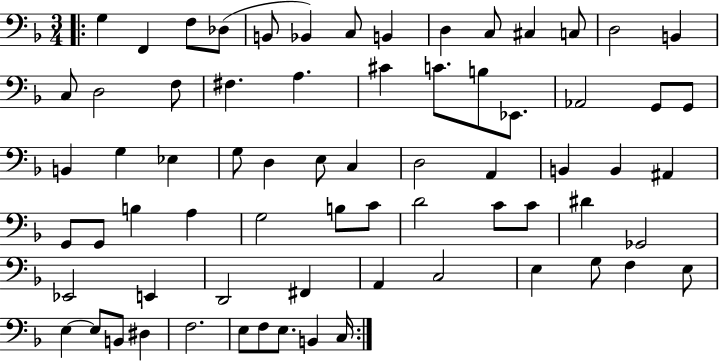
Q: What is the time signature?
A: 3/4